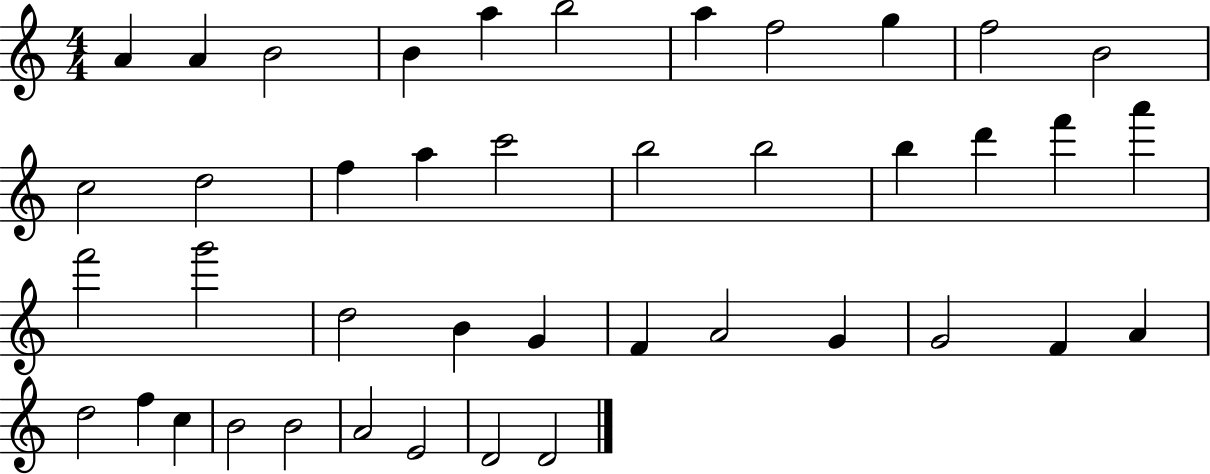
A4/q A4/q B4/h B4/q A5/q B5/h A5/q F5/h G5/q F5/h B4/h C5/h D5/h F5/q A5/q C6/h B5/h B5/h B5/q D6/q F6/q A6/q F6/h G6/h D5/h B4/q G4/q F4/q A4/h G4/q G4/h F4/q A4/q D5/h F5/q C5/q B4/h B4/h A4/h E4/h D4/h D4/h